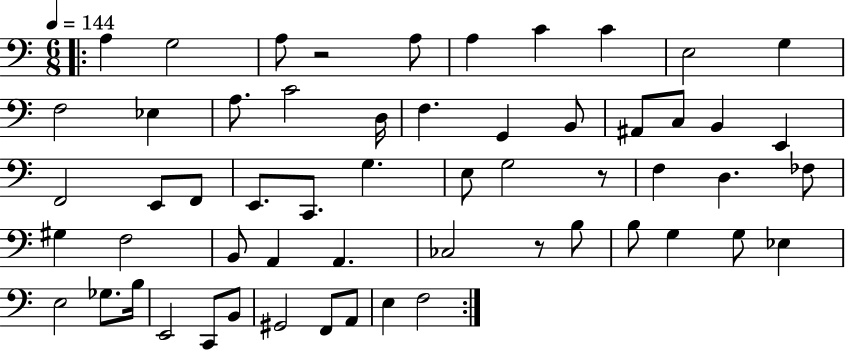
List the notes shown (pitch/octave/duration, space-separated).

A3/q G3/h A3/e R/h A3/e A3/q C4/q C4/q E3/h G3/q F3/h Eb3/q A3/e. C4/h D3/s F3/q. G2/q B2/e A#2/e C3/e B2/q E2/q F2/h E2/e F2/e E2/e. C2/e. G3/q. E3/e G3/h R/e F3/q D3/q. Fb3/e G#3/q F3/h B2/e A2/q A2/q. Cb3/h R/e B3/e B3/e G3/q G3/e Eb3/q E3/h Gb3/e. B3/s E2/h C2/e B2/e G#2/h F2/e A2/e E3/q F3/h